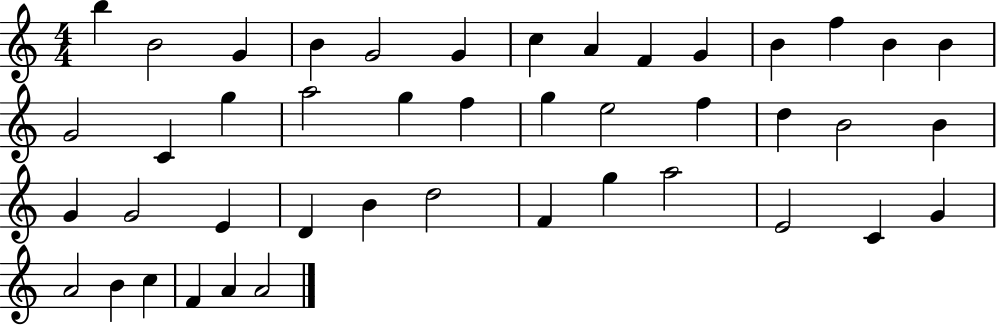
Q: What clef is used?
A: treble